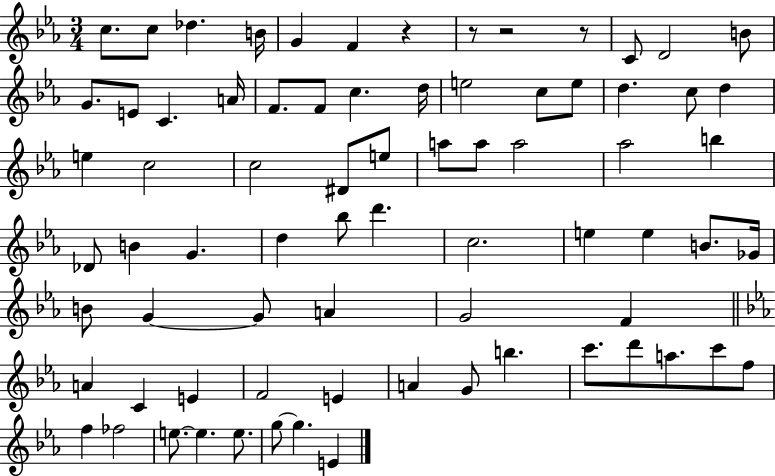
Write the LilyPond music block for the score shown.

{
  \clef treble
  \numericTimeSignature
  \time 3/4
  \key ees \major
  c''8. c''8 des''4. b'16 | g'4 f'4 r4 | r8 r2 r8 | c'8 d'2 b'8 | \break g'8. e'8 c'4. a'16 | f'8. f'8 c''4. d''16 | e''2 c''8 e''8 | d''4. c''8 d''4 | \break e''4 c''2 | c''2 dis'8 e''8 | a''8 a''8 a''2 | aes''2 b''4 | \break des'8 b'4 g'4. | d''4 bes''8 d'''4. | c''2. | e''4 e''4 b'8. ges'16 | \break b'8 g'4~ g'8 a'4 | g'2 f'4 | \bar "||" \break \key ees \major a'4 c'4 e'4 | f'2 e'4 | a'4 g'8 b''4. | c'''8. d'''8 a''8. c'''8 f''8 | \break f''4 fes''2 | e''8.~ e''4. e''8. | g''8~ g''4. e'4 | \bar "|."
}